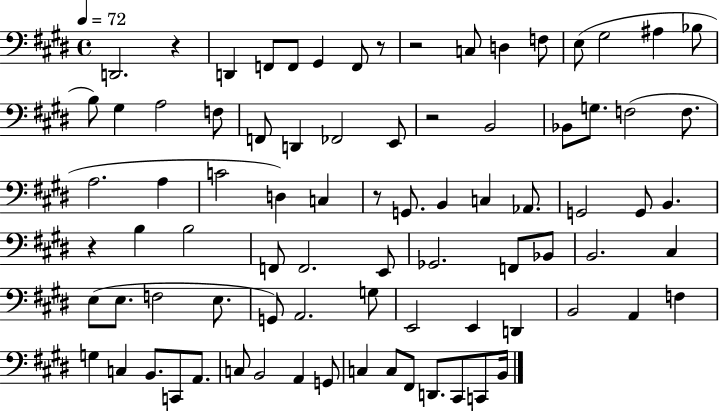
D2/h. R/q D2/q F2/e F2/e G#2/q F2/e R/e R/h C3/e D3/q F3/e E3/e G#3/h A#3/q Bb3/e B3/e G#3/q A3/h F3/e F2/e D2/q Fb2/h E2/e R/h B2/h Bb2/e G3/e. F3/h F3/e. A3/h. A3/q C4/h D3/q C3/q R/e G2/e. B2/q C3/q Ab2/e. G2/h G2/e B2/q. R/q B3/q B3/h F2/e F2/h. E2/e Gb2/h. F2/e Bb2/e B2/h. C#3/q E3/e E3/e. F3/h E3/e. G2/e A2/h. G3/e E2/h E2/q D2/q B2/h A2/q F3/q G3/q C3/q B2/e. C2/e A2/e. C3/e B2/h A2/q G2/e C3/q C3/e F#2/e D2/e. C#2/e C2/e B2/s